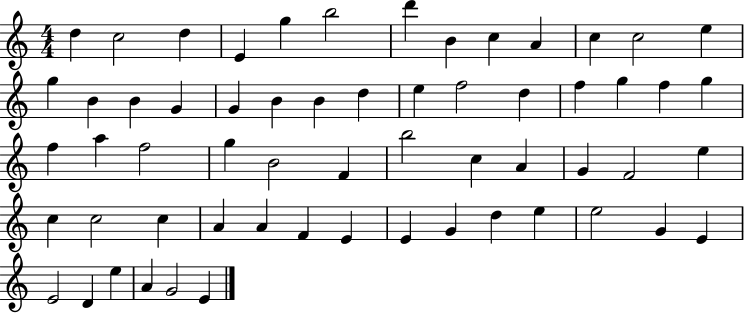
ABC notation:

X:1
T:
M:4/4
L:1/8
K:C
d2 c4 d2 | E2 g2 b4 | d'2 B2 c2 A2 | c2 c4 e2 |
g2 B2 B2 G2 | G2 B2 B2 d2 | e2 f4 d2 | f2 g2 f2 g2 |
f2 a2 f4 | g2 B4 F2 | b4 c2 A2 | G2 F4 e2 |
c2 c4 c2 | A2 A2 F2 E2 | E2 G2 d2 e2 | e4 G2 E2 |
E4 D2 e2 | A2 G4 E2 |]